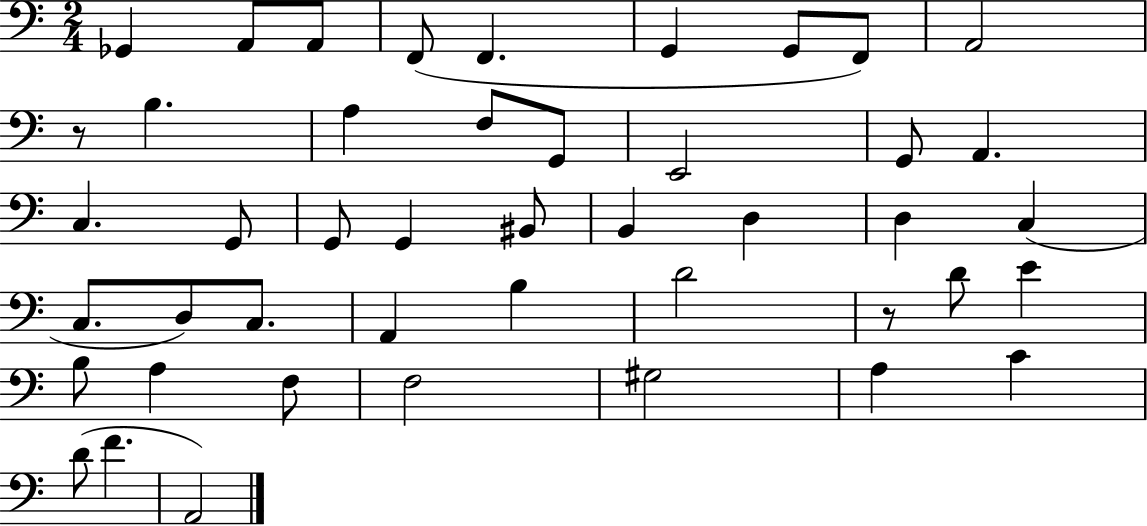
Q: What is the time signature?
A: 2/4